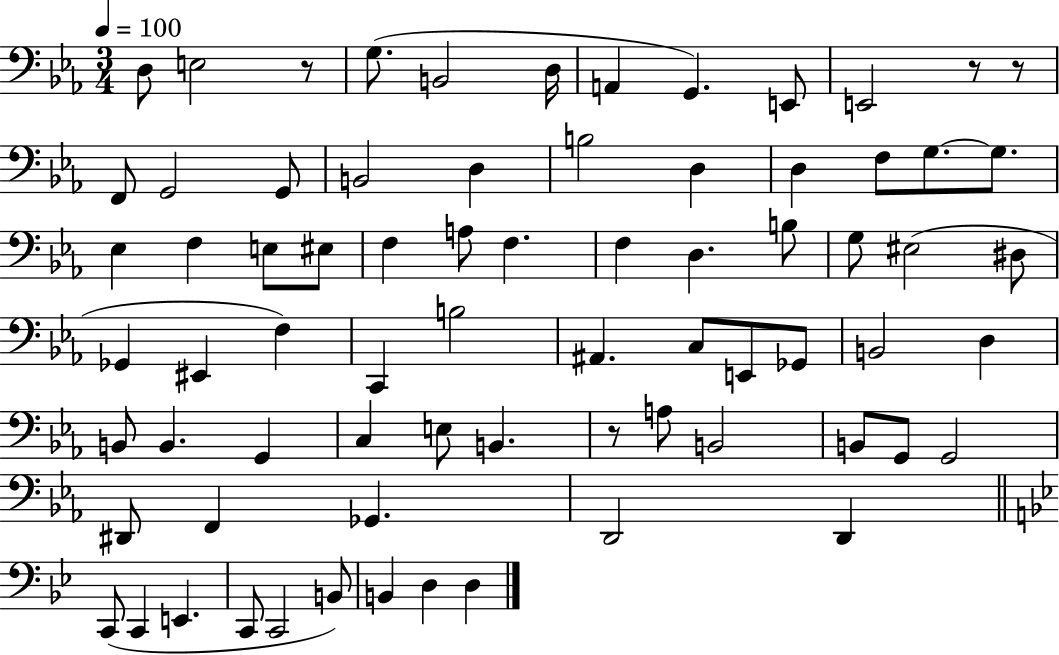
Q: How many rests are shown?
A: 4